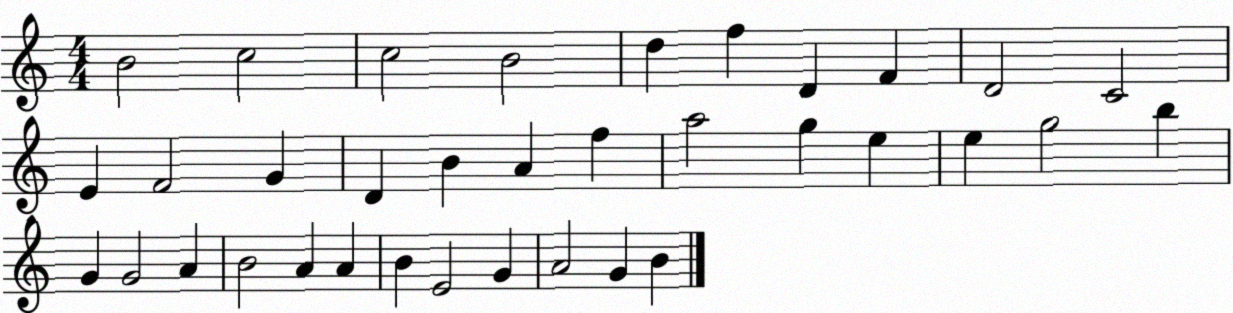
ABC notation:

X:1
T:
M:4/4
L:1/8
K:C
B4 c4 | c4 B4 | d2 f2 D2 F2 | D4 C4 |
E2 F4 G2 | D2 B2 A2 f2 | a4 g2 e2 | e2 g4 b2 |
G2 G4 A2 | B4 A2 A2 | B2 E4 G2 | A4 G2 B2 |]